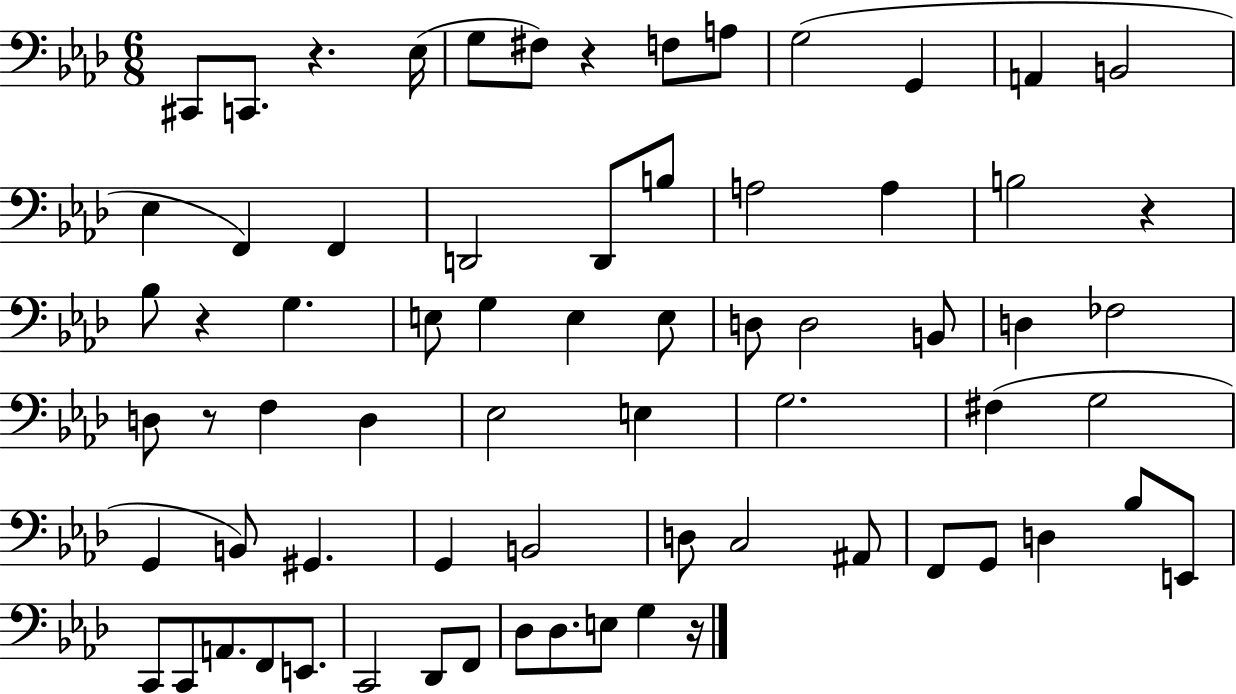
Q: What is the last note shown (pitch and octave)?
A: G3